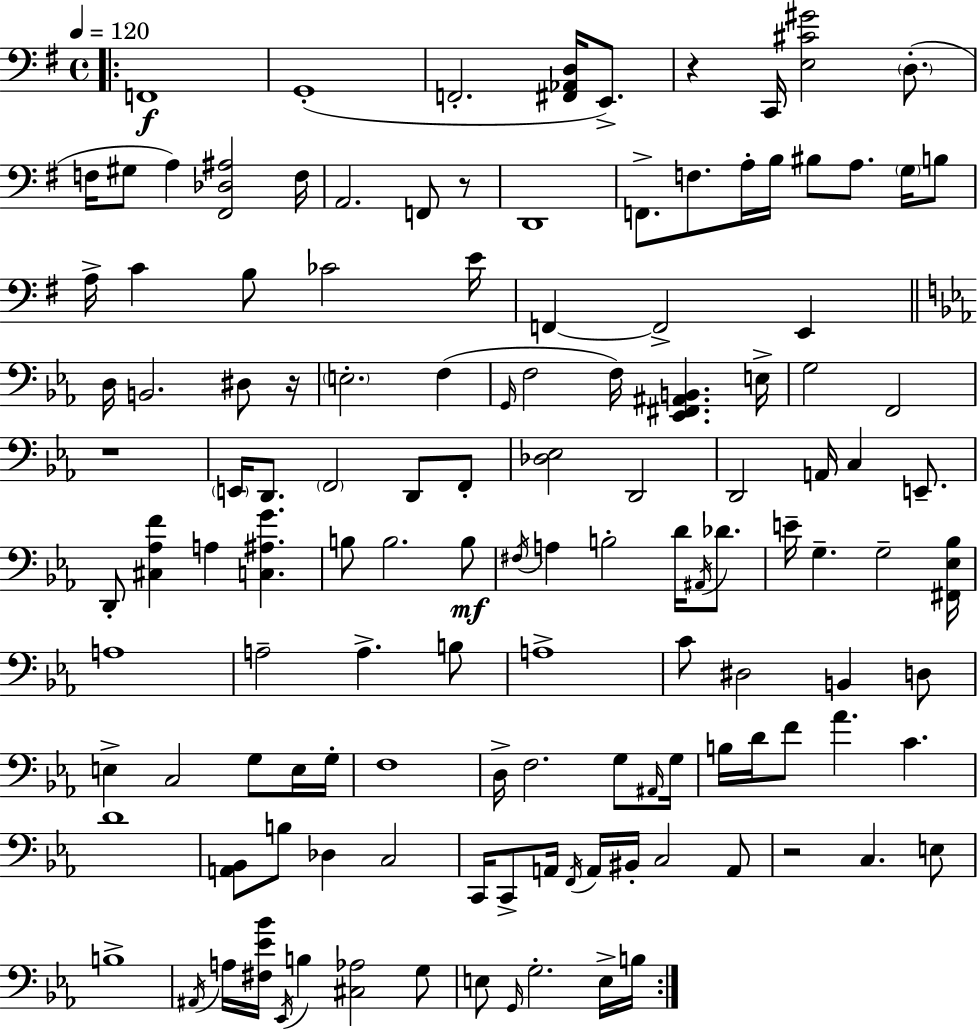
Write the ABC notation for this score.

X:1
T:
M:C
L:1/8
Q:1/4=120
K:Em clef=bass
|: !f!=F,,8 | (.G,,8 | .=F,,6 [^F,,_A,,D,]/2 !accent!E,,3/2) | z2 C,,/2 [E,^C^G]4 (.D,3/2 |
=F,/2 ^G, A,2) [^F,,_D,^A,]4 =F,/2 | A,,6 =F,, z | D,,8 | !accent!=F,,3/2 =F,3/2 .A,/2 B,/2 ^B, A,3/2 G,/2 =B, |
!accent!A,/2 C2 B, _C4 E/2 | =F,,2- !accent!=F,,4 E,,2 ||
K:Cm clef=bass
D,/2 =B,,6 ^D, z/2 | .=E,6 (F,2 | {G,,/2} F,4 F,/2) [E,,^F,,^A,,=B,,]3 !accent!=E,/2 | G,4 F,,4 |
z8 | =E,,/2 D,,3/2 F,,4 D,, .F,, | [_D,E,]4 =D,,4 | D,,4 =A,,/2 C,2 !tenuto!=E,,3/2 |
.D,, [^C,A,F]2 =A,2 [=C,^A,G]3 | =B, =B,6 !mf!=B, | {/^F,/2} =A,2 .=B,4 D/2 {/^A,,/2} _D3/2 | !tenuto!=E/2 !tenuto!G,3 !tenuto!G,4 [^F,,_E,B,]/2 |
=A,8 | !tenuto!=A,4 !accent!=A,3 =B, | !accent!=A,8 | C ^D,4 =B,,2 =D, |
!accent!=E,2 C,4 G, =E,/2 .G,/2 | F,8 | !accent!D,/2 F,6 G, {^A,,/2} G,/2 | =B,/2 D/2 F A3 C3 |
D8 | [=A,,B,,] =B, _D,2 C,4 | C,,/2 !accent!C,, =A,,/2 {/F,,/2} =A,,/2 .^B,,/2 C,4 =A,, | z4 C,3 =E, |
!accent!=B,8 | {/^A,,/2} =A,/2 [^F,EB]/2 {/E,,/2} =B,2 [^C,_A,]4 G, | =E, {G,,/2} .G,6 !accent!=E,/2 =B,/2 :|